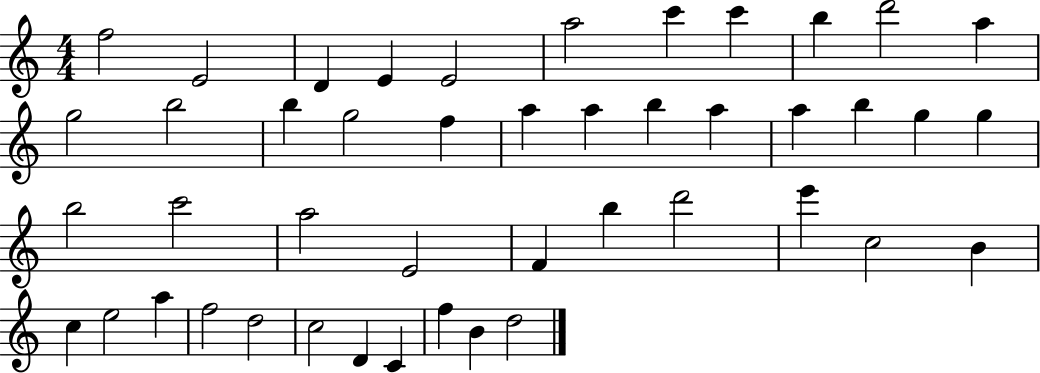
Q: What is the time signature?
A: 4/4